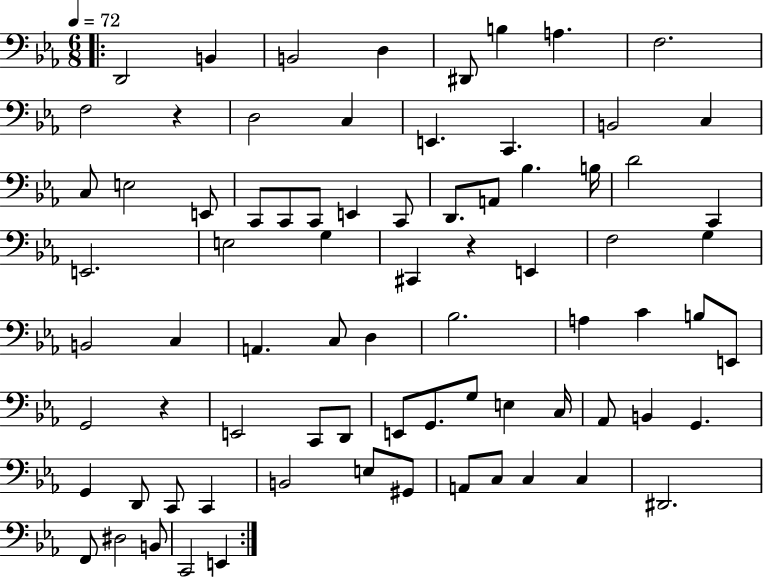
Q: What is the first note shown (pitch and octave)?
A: D2